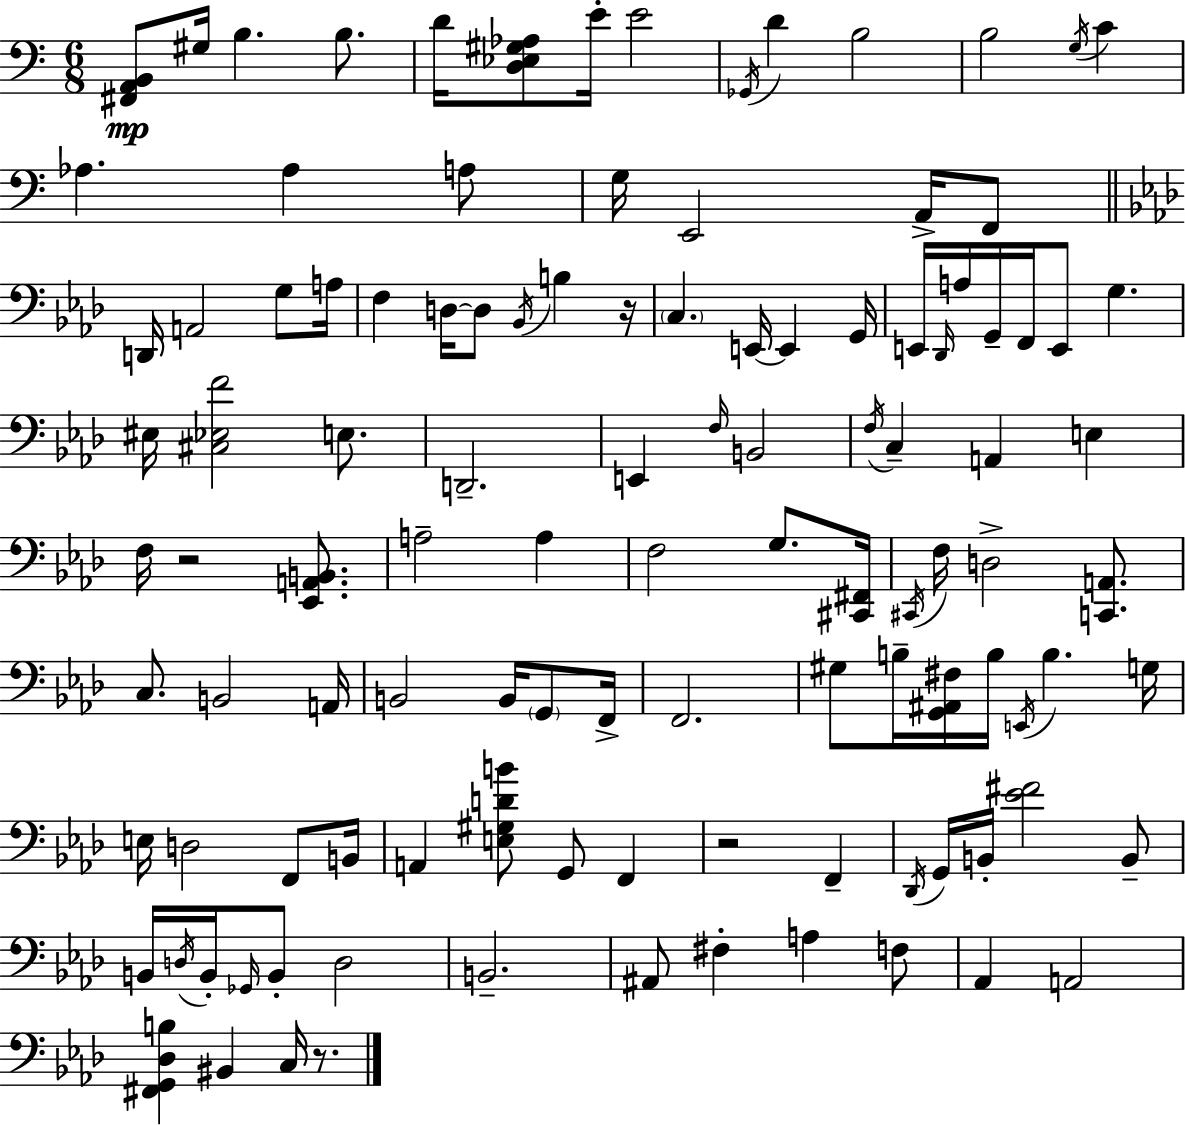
[F#2,A2,B2]/e G#3/s B3/q. B3/e. D4/s [D3,Eb3,G#3,Ab3]/e E4/s E4/h {Gb2/s} D4/q B3/h B3/h {G3/s} C4/q Ab3/q. Ab3/q A3/e G3/s E2/h A2/s F2/e D2/s A2/h G3/e A3/s F3/q D3/s D3/e {Bb2/s} B3/q R/s C3/q. E2/s E2/q G2/s E2/s {Db2/s} A3/s G2/s F2/s E2/e G3/q. E#3/s [C#3,Eb3,F4]/h E3/e. D2/h. E2/q {F3/s} B2/h {F3/s} C3/q A2/q E3/q F3/s R/h [Eb2,A2,B2]/e. A3/h A3/q F3/h G3/e. [C#2,F#2]/s {C#2/s} F3/s D3/h [C2,A2]/e. C3/e. B2/h A2/s B2/h B2/s G2/e F2/s F2/h. G#3/e B3/s [G2,A#2,F#3]/s B3/s {E2/s} B3/q. G3/s E3/s D3/h F2/e B2/s A2/q [E3,G#3,D4,B4]/e G2/e F2/q R/h F2/q {Db2/s} G2/s B2/s [Eb4,F#4]/h B2/e B2/s {D3/s} B2/s {Gb2/s} B2/e D3/h B2/h. A#2/e F#3/q A3/q F3/e Ab2/q A2/h [F#2,G2,Db3,B3]/q B#2/q C3/s R/e.